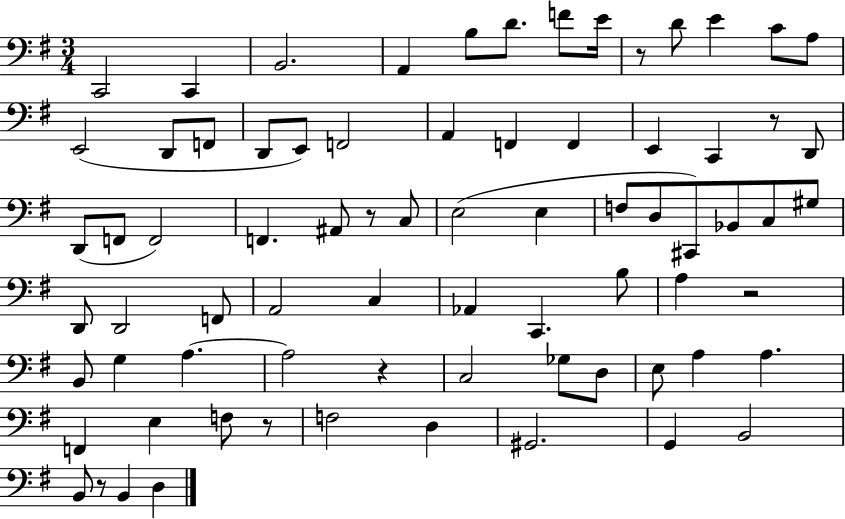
X:1
T:
M:3/4
L:1/8
K:G clef=bass
C,,4 C,,2 | B,,6 | A,,2 B, D3/2 =F E/2 | z D E2 C A, |
(E,,4 D,, =F,, | D,, E,,) =F,,4 | A,,2 =F,,2 =F,,2 | E,,2 C,,2 z D,, |
(D,, =F,, =F,,4) | =F,,3 ^A,, z C, | (E,4 E,2 | =F, D, ^C,,) _B,, =C, ^G, |
D,, D,,4 =F,, | A,,4 C,2 | _A,,2 C,,3 B, | A,2 z4 |
B,, G,2 A,3- | A,4 z2 | C,4 _G, D, | E, A,2 A,3 |
=F,,2 E,2 =F, z | =F,4 D,2 | ^G,,6 | G,,2 B,,4 |
B,, z B,,2 D,2 |]